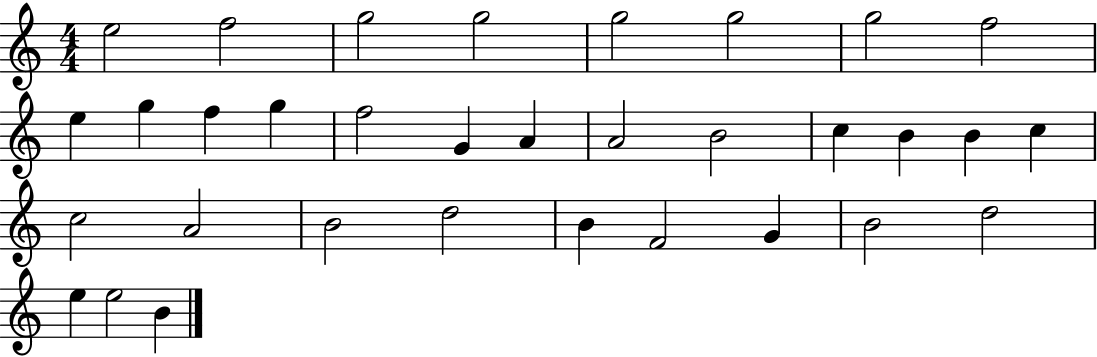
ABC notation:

X:1
T:
M:4/4
L:1/8
K:C
e4 f4 | g4 g4 | g4 g4 | g4 f4 |
e2 g2 f2 g2 | f4 G2 A2 | A4 B4 | c2 B2 B2 c2 |
c4 A4 | B4 d4 | B2 F4 G2 | B4 d4 |
e2 e4 B2 |]